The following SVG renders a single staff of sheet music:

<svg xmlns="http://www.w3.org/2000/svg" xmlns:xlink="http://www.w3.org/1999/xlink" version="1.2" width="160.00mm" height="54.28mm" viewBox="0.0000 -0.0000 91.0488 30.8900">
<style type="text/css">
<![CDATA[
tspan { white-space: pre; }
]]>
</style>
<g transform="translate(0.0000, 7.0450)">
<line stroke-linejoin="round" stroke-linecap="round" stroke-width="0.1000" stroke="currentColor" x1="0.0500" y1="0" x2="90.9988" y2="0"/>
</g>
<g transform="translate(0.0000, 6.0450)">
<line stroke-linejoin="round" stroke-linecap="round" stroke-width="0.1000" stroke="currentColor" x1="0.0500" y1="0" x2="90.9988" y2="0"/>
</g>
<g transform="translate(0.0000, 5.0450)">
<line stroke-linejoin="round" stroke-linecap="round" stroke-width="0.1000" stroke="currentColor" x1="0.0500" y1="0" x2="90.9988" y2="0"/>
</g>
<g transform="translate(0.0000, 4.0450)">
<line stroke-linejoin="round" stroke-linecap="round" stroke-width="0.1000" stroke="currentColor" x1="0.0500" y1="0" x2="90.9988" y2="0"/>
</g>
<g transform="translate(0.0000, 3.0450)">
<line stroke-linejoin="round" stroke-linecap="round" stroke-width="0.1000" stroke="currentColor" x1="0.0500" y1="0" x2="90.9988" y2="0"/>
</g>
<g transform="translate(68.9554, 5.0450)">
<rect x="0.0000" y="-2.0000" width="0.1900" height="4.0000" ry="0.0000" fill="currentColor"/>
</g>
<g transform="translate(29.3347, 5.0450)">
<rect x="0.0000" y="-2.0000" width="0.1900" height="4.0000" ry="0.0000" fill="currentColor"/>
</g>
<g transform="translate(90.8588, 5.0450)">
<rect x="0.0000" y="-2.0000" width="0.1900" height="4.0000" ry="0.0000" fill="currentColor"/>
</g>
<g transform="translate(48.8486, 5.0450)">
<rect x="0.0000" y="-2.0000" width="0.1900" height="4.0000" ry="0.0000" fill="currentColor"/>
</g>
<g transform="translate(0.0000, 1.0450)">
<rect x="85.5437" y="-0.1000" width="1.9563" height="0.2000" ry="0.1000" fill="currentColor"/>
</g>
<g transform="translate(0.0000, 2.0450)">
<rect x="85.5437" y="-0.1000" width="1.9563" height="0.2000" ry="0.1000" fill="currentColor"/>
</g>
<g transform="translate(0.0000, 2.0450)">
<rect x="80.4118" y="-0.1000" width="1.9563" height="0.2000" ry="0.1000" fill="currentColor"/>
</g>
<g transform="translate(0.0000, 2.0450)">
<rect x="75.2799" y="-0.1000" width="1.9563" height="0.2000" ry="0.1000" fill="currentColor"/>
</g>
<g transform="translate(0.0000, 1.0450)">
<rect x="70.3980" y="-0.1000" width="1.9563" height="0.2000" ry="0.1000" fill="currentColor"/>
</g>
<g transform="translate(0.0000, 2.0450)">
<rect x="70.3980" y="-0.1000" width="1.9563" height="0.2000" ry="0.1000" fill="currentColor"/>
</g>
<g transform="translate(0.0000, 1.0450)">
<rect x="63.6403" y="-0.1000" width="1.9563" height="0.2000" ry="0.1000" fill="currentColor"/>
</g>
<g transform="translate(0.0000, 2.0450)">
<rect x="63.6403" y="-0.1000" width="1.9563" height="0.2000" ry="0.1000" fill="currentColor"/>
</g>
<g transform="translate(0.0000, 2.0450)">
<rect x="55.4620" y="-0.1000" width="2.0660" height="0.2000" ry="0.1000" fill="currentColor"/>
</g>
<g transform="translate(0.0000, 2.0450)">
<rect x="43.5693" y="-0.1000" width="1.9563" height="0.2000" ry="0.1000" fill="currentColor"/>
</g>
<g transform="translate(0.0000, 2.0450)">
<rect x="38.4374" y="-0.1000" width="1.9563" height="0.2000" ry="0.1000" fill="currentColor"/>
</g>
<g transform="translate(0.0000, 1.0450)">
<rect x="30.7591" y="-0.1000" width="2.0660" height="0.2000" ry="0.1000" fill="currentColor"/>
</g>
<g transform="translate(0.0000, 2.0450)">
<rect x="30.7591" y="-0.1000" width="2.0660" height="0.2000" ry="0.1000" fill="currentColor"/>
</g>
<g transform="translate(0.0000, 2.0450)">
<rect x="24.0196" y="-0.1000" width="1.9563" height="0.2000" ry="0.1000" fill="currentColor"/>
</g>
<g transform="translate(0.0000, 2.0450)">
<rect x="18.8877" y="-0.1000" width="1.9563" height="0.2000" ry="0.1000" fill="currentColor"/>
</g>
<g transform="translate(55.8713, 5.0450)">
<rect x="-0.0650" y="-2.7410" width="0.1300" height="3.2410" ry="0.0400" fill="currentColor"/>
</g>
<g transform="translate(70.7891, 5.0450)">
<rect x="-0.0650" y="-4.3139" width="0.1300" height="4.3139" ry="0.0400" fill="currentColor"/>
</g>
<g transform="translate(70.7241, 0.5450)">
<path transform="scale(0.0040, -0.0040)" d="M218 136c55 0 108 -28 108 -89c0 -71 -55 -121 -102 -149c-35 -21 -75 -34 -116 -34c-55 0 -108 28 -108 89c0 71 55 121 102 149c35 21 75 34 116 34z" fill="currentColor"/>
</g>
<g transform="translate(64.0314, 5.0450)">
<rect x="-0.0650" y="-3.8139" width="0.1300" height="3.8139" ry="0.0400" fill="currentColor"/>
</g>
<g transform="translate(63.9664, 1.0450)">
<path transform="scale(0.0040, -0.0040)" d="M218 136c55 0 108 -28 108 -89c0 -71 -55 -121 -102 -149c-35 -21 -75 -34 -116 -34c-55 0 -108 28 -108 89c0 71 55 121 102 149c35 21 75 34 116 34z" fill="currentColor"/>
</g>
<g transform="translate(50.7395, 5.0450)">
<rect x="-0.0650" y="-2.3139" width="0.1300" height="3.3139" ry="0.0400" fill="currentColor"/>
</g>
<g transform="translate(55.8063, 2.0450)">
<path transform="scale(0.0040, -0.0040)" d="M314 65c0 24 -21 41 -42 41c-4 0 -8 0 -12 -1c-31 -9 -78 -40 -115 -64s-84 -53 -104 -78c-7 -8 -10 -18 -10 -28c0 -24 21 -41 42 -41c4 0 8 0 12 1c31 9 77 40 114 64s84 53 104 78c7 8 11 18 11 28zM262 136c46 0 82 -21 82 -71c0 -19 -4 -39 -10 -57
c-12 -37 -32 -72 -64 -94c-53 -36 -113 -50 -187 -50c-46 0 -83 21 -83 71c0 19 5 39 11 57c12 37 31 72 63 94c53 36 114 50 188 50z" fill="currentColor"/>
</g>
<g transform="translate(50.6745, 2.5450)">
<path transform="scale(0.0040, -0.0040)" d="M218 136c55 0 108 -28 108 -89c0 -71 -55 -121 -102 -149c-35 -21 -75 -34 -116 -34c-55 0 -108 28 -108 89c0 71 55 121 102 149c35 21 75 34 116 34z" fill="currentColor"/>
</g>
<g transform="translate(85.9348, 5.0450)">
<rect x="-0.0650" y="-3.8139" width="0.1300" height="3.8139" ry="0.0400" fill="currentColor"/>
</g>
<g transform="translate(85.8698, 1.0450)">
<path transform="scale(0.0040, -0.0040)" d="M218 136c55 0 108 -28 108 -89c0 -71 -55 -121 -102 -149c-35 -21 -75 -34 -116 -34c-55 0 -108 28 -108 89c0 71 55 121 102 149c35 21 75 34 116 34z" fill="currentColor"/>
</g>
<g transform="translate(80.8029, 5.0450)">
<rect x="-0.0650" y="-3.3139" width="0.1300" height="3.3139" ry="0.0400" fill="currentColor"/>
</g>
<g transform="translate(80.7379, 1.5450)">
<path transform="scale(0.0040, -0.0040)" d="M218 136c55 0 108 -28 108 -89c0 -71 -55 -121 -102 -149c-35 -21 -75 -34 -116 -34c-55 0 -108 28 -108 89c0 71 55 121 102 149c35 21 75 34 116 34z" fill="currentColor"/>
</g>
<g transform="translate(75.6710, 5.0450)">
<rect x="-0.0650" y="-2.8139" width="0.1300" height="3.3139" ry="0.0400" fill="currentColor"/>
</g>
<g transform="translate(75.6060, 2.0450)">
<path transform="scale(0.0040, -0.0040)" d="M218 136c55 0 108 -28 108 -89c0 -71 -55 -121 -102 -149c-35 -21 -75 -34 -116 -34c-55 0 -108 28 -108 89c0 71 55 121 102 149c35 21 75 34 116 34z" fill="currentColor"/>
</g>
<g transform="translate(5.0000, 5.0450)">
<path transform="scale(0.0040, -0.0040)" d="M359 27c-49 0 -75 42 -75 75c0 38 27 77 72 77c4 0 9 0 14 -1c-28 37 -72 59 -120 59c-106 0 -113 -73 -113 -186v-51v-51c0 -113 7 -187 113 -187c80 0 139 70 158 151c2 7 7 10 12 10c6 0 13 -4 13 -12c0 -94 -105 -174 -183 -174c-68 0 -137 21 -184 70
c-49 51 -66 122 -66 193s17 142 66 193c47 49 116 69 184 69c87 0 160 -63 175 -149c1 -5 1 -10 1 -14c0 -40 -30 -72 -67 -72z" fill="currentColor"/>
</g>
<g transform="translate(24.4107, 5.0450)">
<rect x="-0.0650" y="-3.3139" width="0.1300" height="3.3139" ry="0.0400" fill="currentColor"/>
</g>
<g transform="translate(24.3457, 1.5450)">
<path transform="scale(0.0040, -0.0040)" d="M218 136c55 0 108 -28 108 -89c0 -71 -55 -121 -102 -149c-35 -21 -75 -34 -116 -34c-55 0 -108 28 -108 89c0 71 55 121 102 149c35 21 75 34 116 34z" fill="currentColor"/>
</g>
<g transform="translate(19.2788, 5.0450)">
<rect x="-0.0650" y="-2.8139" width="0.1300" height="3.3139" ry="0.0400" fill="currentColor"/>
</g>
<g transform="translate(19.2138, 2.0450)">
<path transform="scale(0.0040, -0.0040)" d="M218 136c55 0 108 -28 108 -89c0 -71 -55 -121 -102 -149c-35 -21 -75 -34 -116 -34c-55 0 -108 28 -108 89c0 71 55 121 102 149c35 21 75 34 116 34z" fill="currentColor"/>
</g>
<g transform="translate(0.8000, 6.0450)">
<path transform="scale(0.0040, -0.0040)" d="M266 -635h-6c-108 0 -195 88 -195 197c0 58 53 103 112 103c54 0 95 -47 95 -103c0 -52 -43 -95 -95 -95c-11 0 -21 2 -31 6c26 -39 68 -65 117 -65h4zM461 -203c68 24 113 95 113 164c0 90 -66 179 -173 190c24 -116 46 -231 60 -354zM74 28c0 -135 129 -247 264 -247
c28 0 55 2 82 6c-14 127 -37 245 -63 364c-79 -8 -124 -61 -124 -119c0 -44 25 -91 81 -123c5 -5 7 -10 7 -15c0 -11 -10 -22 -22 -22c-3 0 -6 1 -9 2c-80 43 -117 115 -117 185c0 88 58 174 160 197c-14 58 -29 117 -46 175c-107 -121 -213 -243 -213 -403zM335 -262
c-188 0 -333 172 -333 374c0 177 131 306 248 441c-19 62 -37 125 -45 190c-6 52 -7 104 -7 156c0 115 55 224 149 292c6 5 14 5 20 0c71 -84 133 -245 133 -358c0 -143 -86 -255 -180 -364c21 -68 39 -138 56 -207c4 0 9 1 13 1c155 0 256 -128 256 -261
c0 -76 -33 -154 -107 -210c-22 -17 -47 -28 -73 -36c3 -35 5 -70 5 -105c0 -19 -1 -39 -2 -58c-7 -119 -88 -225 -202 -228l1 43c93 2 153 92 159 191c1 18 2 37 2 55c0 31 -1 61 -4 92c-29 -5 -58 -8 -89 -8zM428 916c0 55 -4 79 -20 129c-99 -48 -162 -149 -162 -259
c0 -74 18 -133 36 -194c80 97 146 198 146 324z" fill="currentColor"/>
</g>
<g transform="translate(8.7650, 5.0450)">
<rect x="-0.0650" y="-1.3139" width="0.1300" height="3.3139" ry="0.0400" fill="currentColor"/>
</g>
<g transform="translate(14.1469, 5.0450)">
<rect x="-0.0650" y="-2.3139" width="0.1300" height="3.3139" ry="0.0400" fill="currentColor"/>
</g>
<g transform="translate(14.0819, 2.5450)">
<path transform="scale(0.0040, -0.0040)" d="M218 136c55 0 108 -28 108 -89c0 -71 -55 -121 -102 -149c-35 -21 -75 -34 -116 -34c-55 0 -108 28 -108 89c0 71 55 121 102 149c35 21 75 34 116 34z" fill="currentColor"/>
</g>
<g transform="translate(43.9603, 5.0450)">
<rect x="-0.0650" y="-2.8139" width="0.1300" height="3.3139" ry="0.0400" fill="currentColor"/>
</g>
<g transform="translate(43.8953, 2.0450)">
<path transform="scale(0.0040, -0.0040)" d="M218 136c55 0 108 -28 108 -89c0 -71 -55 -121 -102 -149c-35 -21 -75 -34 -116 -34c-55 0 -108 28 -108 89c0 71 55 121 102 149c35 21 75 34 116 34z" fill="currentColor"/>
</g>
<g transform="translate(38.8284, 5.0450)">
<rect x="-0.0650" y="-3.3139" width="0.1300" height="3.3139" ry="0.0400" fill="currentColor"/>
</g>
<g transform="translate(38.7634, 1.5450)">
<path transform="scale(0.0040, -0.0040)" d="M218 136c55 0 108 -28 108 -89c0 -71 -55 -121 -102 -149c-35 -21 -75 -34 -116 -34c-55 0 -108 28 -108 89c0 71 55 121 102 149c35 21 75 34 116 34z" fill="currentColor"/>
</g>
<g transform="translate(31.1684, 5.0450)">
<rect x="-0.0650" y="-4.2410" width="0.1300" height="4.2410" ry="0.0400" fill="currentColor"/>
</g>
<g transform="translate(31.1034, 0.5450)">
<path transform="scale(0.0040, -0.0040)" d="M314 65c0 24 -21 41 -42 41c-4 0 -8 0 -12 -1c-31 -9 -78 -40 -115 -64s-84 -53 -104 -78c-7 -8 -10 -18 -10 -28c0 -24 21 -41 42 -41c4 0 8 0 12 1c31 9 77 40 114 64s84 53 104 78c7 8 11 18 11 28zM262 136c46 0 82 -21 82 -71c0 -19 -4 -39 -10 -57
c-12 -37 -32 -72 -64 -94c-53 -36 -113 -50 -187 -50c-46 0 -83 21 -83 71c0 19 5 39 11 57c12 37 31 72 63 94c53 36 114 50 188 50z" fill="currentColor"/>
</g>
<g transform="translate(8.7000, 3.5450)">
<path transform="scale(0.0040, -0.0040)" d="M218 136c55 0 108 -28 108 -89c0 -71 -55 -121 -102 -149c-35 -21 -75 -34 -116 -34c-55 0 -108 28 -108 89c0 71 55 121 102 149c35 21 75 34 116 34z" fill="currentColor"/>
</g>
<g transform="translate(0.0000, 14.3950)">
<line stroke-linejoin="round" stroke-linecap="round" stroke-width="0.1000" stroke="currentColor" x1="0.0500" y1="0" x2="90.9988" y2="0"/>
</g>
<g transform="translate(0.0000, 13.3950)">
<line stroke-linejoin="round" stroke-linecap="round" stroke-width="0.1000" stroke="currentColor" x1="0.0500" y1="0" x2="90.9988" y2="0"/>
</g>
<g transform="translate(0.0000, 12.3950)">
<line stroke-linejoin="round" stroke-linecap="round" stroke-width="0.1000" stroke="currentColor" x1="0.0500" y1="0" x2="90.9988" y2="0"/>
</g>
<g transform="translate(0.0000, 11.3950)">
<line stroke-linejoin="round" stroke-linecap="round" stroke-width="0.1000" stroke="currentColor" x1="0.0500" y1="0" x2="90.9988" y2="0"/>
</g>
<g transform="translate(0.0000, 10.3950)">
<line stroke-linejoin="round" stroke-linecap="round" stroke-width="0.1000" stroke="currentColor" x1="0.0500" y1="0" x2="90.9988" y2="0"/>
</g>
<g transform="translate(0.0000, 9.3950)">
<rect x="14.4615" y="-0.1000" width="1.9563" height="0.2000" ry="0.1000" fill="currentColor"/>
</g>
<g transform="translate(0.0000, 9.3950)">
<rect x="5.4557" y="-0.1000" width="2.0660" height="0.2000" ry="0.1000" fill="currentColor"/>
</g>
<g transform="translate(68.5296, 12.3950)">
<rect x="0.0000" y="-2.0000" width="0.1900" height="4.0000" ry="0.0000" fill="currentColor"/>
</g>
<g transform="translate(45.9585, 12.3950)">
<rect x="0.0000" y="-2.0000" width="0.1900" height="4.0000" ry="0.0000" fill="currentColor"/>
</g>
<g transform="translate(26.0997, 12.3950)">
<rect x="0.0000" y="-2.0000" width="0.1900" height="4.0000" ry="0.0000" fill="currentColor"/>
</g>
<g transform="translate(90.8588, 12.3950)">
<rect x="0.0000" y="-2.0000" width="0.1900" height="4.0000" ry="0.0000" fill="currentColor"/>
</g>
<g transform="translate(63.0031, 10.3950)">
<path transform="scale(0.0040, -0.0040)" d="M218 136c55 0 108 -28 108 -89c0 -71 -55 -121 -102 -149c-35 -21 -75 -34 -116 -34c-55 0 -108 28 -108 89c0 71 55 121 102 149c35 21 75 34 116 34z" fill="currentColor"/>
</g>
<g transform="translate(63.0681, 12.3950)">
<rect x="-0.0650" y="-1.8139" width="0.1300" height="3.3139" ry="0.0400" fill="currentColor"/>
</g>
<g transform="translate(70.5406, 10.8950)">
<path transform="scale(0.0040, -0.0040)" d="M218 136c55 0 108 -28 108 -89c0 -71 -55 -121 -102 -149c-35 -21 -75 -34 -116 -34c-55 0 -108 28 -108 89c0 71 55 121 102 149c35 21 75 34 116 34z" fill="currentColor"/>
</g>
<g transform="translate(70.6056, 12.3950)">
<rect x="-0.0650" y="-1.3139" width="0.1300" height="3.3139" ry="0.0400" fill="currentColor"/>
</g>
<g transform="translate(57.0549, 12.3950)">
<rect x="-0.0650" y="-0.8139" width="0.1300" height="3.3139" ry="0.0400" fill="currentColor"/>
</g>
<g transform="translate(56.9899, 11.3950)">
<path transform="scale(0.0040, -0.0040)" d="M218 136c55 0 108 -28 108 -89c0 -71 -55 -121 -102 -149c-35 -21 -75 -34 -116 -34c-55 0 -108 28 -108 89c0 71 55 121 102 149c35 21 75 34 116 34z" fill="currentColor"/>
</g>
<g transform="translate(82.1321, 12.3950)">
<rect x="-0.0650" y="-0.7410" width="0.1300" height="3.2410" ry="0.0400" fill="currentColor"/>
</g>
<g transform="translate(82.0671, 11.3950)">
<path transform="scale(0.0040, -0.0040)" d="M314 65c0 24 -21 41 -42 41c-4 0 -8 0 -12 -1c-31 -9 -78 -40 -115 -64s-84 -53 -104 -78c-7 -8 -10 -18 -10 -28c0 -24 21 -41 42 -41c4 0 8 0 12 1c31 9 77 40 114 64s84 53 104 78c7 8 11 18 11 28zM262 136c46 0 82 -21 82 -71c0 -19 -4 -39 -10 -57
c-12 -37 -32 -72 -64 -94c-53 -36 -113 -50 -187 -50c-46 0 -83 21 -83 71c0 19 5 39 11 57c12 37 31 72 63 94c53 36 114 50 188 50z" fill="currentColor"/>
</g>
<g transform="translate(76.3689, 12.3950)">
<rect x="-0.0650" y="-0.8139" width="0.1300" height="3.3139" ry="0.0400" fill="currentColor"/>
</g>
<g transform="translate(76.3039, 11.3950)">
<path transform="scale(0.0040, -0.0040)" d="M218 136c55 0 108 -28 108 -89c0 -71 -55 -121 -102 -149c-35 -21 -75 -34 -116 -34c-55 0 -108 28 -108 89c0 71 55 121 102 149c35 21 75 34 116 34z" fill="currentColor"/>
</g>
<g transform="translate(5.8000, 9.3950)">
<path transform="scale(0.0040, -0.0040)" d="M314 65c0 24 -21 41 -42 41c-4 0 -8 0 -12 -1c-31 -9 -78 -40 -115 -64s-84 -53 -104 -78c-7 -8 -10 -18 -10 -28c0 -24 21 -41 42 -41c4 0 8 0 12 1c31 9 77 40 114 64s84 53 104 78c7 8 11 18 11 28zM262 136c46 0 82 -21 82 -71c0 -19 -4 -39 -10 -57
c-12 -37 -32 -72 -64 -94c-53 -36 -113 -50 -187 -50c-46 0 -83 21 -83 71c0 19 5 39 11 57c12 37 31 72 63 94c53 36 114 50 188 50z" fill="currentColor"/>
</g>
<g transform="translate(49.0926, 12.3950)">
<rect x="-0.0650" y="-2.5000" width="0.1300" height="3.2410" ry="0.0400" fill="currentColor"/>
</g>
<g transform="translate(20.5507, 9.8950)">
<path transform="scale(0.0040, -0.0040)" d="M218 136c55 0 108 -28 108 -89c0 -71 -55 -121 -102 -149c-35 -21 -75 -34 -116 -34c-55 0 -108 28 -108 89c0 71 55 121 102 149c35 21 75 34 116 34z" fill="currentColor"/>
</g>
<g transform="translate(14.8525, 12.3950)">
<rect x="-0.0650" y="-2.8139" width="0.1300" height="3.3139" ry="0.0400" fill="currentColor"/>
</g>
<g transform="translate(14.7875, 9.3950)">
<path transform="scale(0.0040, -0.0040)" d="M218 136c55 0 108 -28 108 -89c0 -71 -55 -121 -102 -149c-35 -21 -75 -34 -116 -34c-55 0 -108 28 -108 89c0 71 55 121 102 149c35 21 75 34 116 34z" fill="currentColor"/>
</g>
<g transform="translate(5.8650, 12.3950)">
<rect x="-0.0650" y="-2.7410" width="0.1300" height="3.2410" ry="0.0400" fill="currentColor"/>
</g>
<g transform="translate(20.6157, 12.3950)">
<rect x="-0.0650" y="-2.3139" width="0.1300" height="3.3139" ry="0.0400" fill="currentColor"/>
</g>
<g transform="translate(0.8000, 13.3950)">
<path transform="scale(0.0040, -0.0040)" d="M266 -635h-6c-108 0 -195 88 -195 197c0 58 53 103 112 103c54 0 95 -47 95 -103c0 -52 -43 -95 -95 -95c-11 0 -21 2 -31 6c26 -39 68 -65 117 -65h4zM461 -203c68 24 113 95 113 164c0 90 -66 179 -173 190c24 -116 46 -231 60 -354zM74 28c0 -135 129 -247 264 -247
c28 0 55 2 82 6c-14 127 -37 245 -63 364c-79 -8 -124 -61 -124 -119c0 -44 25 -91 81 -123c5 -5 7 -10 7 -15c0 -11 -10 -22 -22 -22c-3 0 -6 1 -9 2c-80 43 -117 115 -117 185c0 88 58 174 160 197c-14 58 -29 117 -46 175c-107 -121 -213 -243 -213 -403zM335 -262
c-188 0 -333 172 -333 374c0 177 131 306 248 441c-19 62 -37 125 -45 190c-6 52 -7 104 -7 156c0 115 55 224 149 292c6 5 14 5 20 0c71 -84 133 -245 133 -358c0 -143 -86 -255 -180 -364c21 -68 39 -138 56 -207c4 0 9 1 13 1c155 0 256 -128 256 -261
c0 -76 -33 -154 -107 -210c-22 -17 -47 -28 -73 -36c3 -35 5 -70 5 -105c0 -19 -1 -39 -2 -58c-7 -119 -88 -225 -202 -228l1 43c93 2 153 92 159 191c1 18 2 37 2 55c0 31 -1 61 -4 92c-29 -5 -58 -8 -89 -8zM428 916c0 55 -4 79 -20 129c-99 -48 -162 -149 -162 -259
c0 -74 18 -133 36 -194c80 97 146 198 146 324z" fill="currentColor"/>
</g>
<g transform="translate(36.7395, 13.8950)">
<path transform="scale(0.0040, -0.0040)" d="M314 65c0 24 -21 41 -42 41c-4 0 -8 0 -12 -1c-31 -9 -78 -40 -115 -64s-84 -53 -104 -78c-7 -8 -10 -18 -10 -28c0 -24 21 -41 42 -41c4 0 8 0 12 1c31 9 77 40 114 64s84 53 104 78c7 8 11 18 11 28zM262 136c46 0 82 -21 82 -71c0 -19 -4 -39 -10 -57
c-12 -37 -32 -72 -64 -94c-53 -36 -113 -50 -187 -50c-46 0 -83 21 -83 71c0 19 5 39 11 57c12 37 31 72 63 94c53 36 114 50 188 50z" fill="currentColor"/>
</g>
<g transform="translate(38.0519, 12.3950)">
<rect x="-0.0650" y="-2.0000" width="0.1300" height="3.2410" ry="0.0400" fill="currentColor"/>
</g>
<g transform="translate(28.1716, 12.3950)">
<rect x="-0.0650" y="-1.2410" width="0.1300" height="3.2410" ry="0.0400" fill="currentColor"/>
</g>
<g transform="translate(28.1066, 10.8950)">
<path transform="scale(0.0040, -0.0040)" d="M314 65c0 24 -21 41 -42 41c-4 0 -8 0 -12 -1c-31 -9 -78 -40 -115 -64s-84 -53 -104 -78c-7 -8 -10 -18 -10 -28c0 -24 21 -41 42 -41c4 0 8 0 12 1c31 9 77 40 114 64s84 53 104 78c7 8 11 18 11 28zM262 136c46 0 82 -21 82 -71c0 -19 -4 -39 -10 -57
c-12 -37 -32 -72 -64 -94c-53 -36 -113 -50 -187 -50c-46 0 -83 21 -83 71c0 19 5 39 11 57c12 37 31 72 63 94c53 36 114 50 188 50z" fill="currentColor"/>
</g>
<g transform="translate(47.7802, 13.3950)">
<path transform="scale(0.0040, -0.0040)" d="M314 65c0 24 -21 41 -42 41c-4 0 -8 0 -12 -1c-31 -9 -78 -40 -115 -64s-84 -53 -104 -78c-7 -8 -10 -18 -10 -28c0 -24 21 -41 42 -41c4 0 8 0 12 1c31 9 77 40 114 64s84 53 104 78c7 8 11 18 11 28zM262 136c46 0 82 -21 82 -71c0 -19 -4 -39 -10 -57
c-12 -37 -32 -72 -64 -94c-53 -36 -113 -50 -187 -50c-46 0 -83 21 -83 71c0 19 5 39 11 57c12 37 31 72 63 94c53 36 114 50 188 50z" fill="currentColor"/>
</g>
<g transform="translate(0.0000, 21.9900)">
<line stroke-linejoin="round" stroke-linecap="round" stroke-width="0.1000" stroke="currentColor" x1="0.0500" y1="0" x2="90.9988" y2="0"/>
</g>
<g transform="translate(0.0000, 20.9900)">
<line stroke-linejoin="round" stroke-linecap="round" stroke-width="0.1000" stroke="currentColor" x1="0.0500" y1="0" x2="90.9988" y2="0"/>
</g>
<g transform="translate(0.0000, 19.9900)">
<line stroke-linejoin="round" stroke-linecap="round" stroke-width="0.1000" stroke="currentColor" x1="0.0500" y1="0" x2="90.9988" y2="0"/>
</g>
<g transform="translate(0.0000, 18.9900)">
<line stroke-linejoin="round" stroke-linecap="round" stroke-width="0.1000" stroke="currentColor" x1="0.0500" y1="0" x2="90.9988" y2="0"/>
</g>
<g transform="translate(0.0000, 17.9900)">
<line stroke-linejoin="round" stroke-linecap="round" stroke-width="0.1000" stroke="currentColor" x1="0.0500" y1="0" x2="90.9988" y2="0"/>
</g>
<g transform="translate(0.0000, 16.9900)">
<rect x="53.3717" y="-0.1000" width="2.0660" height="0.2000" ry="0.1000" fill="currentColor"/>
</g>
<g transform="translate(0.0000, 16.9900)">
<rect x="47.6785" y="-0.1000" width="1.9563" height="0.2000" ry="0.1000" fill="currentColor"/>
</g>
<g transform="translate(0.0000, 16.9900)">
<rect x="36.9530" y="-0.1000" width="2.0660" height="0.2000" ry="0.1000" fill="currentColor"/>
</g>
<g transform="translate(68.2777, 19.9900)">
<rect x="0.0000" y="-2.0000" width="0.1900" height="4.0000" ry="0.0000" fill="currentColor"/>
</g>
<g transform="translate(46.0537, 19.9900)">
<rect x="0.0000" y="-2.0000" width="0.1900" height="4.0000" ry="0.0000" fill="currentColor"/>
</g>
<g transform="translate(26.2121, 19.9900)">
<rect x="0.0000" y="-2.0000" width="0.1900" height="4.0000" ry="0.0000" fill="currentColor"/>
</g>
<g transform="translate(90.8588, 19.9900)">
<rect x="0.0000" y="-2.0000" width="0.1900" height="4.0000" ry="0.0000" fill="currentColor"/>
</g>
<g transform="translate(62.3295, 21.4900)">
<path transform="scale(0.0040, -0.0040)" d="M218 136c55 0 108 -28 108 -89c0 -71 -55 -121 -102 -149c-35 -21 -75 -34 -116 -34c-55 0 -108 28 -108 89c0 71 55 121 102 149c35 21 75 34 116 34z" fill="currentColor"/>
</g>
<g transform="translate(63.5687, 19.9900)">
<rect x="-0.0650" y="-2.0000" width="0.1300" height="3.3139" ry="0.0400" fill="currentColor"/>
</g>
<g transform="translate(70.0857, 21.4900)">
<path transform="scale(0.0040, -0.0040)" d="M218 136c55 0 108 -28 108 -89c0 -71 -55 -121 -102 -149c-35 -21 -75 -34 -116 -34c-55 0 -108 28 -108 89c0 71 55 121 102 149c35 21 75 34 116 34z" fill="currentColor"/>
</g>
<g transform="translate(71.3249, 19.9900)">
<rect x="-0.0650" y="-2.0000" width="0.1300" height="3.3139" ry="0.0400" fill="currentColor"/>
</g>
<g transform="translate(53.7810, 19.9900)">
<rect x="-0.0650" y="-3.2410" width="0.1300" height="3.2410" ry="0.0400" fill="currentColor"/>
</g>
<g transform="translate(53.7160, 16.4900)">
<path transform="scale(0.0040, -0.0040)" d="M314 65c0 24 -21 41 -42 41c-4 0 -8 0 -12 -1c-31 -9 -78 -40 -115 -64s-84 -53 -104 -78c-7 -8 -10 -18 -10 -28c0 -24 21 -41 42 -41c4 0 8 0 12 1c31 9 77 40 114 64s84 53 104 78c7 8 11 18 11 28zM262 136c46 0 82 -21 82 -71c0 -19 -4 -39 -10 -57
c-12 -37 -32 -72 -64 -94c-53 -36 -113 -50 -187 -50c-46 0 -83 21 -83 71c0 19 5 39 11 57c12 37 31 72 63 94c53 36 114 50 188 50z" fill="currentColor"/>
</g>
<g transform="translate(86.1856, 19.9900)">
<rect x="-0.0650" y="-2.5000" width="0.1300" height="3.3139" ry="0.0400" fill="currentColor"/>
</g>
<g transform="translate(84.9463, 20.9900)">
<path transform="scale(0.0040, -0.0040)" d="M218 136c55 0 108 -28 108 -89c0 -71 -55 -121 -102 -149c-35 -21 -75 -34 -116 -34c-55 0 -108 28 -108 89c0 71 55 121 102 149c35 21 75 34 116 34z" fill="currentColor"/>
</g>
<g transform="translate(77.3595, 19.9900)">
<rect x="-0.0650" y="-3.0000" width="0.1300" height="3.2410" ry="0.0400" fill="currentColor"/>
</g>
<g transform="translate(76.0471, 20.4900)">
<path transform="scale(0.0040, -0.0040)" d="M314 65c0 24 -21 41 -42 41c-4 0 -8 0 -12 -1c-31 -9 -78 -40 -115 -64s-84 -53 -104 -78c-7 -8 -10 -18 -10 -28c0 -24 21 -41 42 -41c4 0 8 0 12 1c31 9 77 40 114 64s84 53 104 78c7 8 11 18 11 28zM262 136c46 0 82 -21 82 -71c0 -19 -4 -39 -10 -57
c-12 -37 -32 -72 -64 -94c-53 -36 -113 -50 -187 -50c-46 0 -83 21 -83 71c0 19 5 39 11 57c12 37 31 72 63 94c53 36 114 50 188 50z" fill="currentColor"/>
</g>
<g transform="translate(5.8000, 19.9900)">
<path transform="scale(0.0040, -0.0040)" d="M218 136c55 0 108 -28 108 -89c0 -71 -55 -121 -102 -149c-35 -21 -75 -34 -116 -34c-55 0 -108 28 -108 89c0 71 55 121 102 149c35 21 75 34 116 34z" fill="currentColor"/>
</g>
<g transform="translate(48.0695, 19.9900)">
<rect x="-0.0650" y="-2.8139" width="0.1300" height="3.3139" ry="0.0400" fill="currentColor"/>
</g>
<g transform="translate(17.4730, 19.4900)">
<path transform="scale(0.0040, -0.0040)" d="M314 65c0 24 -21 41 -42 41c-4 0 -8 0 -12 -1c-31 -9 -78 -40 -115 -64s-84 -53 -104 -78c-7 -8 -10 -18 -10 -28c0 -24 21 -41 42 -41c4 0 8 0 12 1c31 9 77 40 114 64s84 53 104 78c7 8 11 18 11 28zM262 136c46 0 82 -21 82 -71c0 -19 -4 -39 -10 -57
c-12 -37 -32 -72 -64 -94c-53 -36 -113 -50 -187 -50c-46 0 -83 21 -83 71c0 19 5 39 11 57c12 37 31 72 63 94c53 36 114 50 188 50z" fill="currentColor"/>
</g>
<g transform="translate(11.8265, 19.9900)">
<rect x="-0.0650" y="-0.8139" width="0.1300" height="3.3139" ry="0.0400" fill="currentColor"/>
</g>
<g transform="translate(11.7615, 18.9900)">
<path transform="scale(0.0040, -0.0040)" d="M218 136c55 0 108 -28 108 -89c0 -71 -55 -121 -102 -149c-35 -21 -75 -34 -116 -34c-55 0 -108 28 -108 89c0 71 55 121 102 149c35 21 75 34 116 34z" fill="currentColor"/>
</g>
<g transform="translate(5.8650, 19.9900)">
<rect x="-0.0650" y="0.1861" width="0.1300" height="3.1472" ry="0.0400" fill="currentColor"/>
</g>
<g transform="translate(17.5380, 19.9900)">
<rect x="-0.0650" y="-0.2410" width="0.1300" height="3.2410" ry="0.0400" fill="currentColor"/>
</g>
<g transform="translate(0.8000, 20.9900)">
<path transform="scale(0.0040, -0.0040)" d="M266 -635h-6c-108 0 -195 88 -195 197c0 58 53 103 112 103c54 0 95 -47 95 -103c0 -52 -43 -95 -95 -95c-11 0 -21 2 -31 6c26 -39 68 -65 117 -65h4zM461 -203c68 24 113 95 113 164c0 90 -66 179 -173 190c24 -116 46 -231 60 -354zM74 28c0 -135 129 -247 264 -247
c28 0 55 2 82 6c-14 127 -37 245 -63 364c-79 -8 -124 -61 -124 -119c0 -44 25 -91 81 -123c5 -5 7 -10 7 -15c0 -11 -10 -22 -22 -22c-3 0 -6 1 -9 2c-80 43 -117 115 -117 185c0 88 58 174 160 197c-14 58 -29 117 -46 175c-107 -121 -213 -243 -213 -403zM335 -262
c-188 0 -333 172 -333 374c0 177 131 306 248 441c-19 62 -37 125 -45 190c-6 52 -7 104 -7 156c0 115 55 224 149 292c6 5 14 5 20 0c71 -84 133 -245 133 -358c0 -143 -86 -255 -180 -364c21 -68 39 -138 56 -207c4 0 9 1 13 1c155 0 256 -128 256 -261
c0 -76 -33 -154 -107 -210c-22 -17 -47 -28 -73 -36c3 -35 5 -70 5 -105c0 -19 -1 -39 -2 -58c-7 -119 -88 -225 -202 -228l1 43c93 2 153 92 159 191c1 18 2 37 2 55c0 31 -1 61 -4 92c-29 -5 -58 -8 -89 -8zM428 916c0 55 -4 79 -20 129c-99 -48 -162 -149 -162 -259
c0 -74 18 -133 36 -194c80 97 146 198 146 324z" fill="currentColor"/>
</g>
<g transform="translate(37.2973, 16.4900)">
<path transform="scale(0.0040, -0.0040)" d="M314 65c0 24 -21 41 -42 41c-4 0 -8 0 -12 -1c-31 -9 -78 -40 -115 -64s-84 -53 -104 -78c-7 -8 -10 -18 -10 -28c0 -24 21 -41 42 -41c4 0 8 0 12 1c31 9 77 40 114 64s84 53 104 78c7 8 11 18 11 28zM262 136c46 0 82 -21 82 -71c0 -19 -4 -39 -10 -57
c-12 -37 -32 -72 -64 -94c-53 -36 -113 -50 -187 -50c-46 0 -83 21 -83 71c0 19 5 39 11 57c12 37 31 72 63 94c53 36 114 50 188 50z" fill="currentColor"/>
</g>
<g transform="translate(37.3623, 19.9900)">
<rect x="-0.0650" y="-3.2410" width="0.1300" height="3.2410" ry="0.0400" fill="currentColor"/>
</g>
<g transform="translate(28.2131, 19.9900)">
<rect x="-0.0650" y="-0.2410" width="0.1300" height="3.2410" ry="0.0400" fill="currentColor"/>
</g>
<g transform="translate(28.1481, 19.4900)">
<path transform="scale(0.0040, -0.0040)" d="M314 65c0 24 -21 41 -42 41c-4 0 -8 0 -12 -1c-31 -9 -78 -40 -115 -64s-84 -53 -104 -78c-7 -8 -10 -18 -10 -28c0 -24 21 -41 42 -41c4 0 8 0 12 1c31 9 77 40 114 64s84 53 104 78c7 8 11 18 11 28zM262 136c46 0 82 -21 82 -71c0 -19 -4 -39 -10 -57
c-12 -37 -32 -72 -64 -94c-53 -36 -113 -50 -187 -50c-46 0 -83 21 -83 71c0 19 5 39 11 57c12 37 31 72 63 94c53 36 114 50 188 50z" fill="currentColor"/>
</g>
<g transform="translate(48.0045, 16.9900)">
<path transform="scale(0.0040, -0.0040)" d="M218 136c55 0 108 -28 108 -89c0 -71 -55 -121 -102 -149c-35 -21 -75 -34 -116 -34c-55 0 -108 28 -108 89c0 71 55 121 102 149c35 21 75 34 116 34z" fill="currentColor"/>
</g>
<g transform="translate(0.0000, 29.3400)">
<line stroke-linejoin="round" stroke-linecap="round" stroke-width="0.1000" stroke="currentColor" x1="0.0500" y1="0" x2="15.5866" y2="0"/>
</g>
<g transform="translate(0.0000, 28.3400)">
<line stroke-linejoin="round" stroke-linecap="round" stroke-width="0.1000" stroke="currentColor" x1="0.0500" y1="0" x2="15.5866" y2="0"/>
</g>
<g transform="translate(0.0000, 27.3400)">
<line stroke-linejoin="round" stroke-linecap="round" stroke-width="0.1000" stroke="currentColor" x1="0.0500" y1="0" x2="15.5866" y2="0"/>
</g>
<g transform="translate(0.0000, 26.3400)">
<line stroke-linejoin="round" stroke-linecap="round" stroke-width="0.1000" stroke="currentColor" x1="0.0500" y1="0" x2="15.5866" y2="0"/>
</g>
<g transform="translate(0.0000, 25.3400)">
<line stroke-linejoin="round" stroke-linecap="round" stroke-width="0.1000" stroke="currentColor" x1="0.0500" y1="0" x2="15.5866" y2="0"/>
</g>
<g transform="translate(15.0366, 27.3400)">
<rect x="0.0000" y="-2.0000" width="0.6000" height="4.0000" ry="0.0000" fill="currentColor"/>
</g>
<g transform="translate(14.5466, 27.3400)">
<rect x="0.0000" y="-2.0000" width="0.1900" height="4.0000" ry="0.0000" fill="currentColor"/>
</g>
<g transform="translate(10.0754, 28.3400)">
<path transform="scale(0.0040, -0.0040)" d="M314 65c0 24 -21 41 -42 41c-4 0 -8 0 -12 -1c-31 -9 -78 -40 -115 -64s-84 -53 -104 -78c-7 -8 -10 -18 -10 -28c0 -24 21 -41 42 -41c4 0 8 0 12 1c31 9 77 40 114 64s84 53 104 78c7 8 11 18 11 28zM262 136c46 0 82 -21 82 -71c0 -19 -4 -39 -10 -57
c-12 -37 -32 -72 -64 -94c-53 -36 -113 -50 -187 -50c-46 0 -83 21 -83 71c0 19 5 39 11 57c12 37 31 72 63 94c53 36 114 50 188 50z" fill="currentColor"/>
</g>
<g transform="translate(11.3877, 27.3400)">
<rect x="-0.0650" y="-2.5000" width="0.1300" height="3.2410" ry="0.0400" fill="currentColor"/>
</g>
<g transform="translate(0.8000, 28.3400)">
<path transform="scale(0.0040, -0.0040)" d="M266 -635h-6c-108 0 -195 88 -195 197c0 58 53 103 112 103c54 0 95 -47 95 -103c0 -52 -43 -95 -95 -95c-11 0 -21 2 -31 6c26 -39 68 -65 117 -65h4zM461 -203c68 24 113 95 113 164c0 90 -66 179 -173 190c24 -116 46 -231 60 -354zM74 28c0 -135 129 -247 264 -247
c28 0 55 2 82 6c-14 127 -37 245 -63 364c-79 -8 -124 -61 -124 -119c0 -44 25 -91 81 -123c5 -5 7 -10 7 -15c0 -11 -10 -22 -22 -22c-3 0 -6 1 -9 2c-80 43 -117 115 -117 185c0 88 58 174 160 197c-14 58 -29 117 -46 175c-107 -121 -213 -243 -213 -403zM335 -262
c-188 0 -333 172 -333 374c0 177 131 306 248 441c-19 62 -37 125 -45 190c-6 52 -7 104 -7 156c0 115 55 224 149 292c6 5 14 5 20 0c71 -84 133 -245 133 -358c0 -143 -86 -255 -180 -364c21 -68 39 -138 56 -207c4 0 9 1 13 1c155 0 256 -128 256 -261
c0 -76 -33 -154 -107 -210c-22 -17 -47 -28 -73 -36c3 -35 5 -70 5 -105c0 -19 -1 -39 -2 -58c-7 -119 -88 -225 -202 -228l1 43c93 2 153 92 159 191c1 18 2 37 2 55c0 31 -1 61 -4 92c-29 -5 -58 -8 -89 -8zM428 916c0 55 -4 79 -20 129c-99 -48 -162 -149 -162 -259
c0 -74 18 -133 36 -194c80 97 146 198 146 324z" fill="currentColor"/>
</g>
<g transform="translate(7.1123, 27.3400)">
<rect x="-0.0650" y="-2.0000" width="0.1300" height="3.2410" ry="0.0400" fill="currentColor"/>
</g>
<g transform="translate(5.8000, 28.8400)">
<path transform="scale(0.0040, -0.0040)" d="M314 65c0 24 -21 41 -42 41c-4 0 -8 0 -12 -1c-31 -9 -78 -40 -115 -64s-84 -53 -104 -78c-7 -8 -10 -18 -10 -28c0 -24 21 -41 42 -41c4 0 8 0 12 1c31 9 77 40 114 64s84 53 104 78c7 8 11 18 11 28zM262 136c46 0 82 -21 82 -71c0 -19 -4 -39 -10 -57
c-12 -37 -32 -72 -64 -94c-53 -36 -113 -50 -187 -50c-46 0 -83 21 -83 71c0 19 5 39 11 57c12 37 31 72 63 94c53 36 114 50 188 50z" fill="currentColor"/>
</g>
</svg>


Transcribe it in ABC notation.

X:1
T:
M:C
L:1/8
K:C
e2 g2 a2 b2 | d'4 b2 a2 | g2 a4 c'2 | d'2 a2 b2 c'2 |
a4 a2 g2 | e4 F4 | G4 d2 f2 | e2 d2 d4 |
B2 d2 c4 | c4 b4 | a2 b4 F2 | F2 A4 G2 |
F4 G4 |]